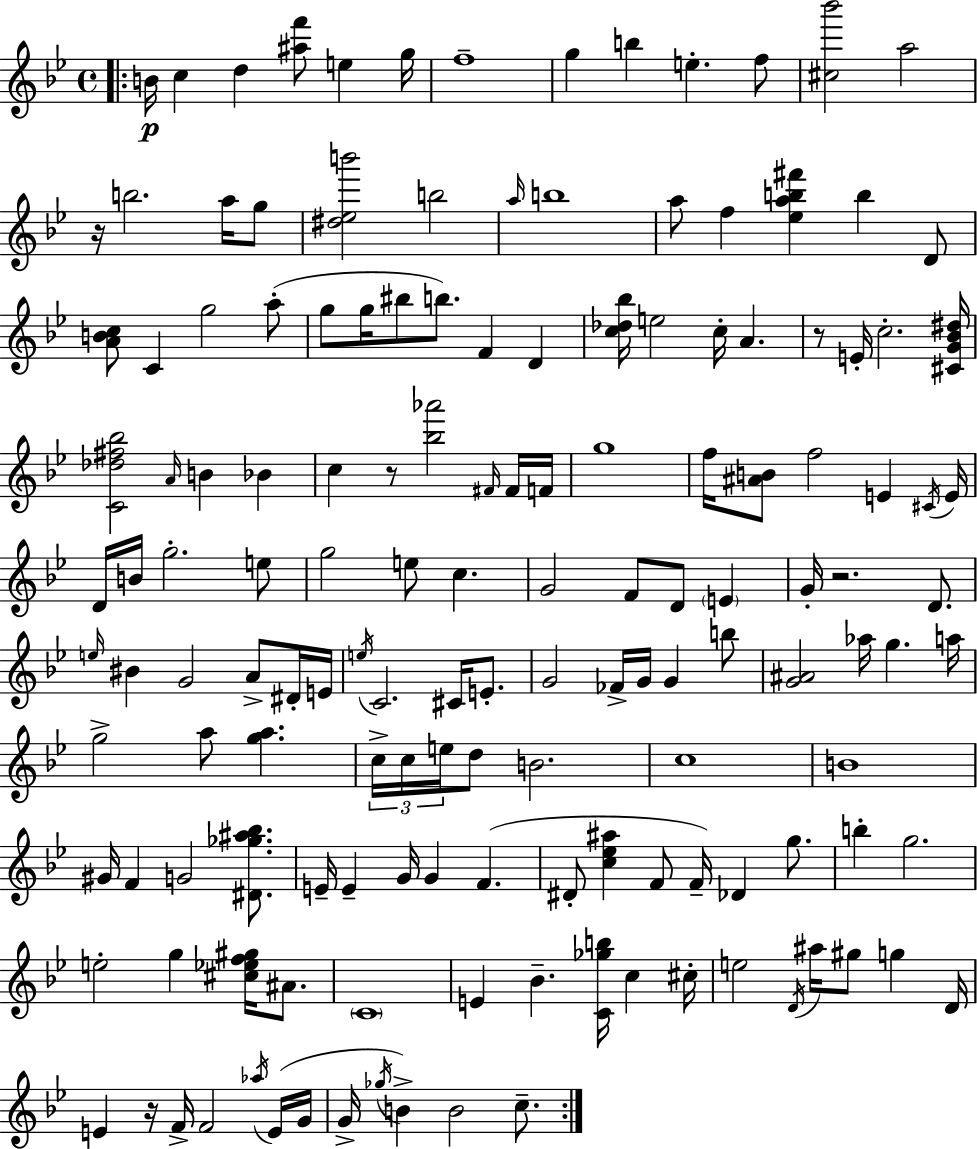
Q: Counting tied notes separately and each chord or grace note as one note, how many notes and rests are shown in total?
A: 149